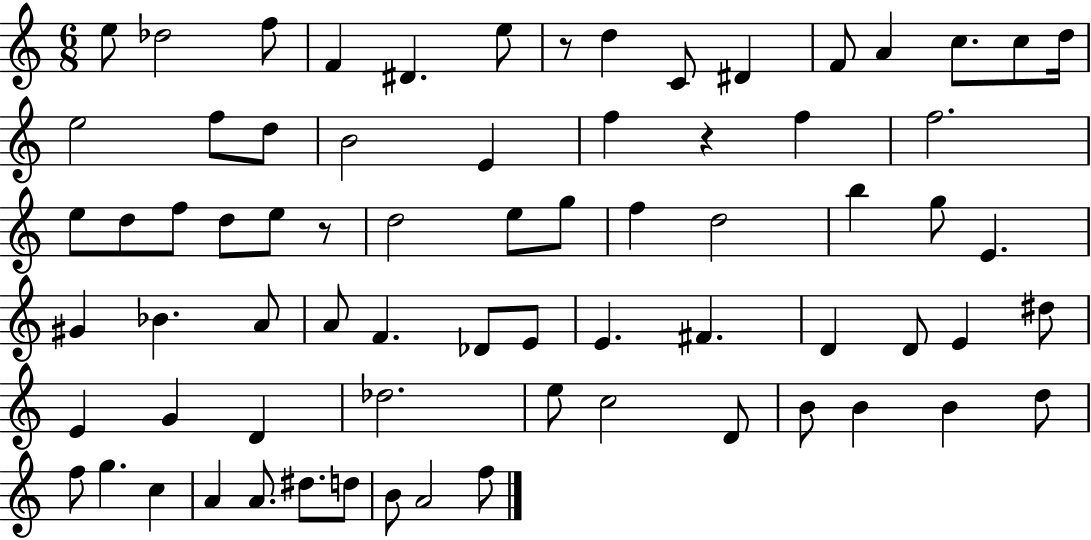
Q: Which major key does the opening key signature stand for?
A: C major